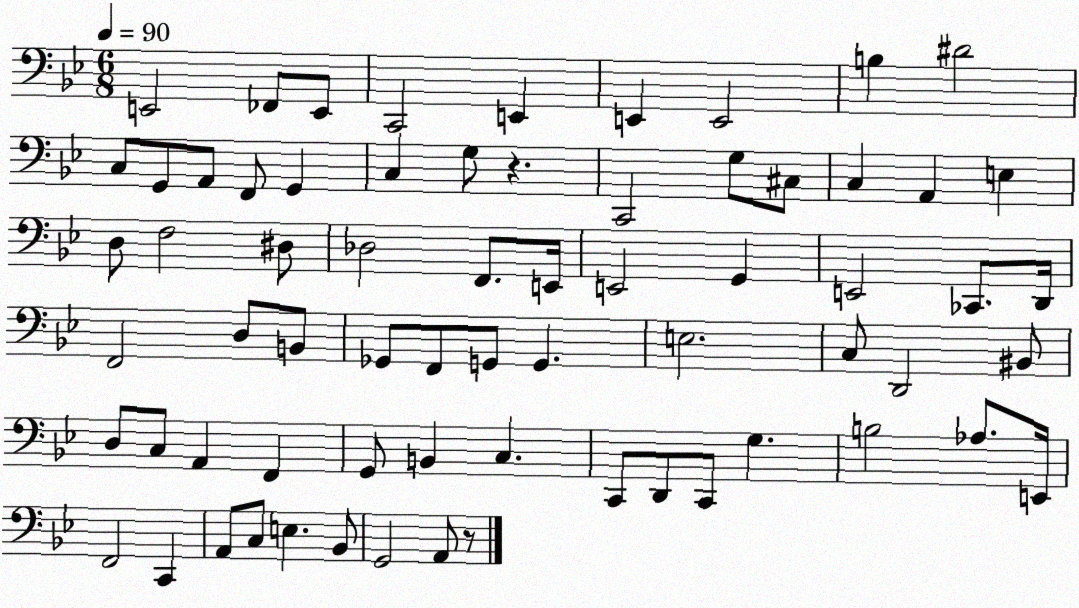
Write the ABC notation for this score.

X:1
T:
M:6/8
L:1/8
Q:1/4=90
K:Bb clef=bass
=E,,4 _F,, =E,, | C,,4 =E,,2 | =E,,2 =E,,4 | =B,2 ^D4 |
C, G,, A,, F,, G,,2 | C,2 G, z3 | C,,4 G, ^C, | C,2 A,,2 =E,2 |
D, F,4 ^D, | _D,4 F,,3/2 =E,,/2 | =E,,4 G,,2 | =E,,4 _C,,3/2 D,,/2 |
F,,4 D, =B,, | _G,, F,, =G,, =G,,3 | =E,6 | C, D,,4 ^B,, |
D, C, A,,2 F,,2 | G,, =B,,2 C,3 | C,, D,, C,, G,3 | =B,4 _A,3/2 =E,,/2 |
F,,4 C,,2 | A,, C, =E,3 B,, | G,,4 A,, z |]